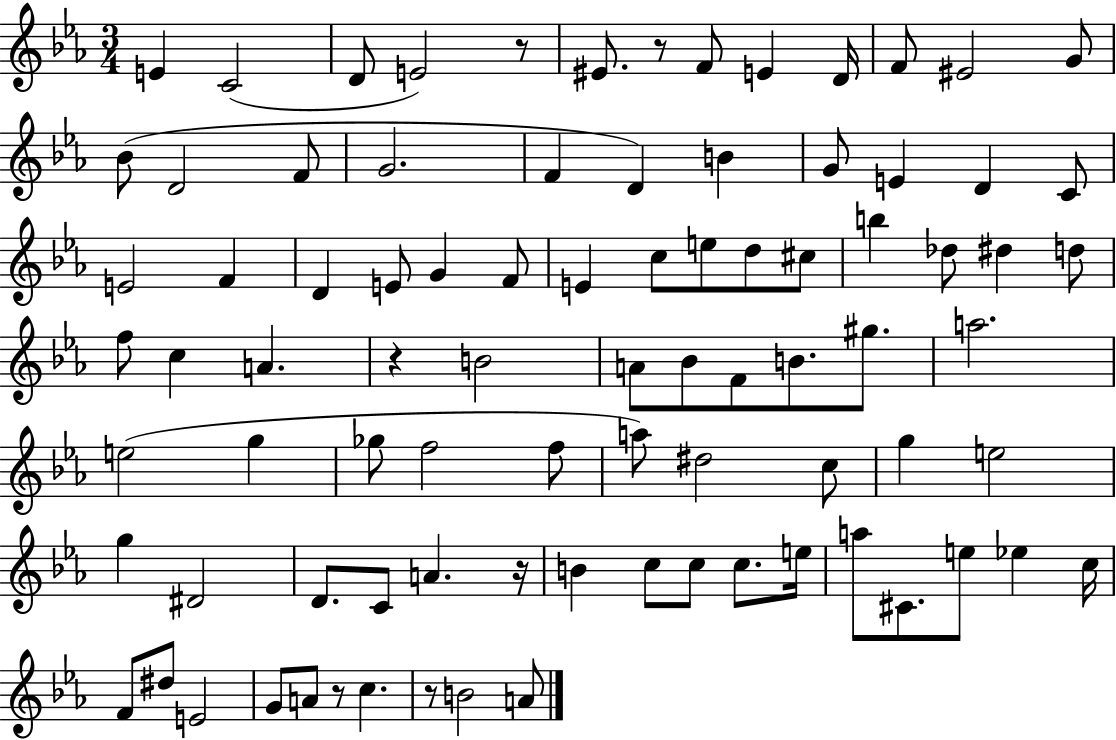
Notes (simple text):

E4/q C4/h D4/e E4/h R/e E#4/e. R/e F4/e E4/q D4/s F4/e E#4/h G4/e Bb4/e D4/h F4/e G4/h. F4/q D4/q B4/q G4/e E4/q D4/q C4/e E4/h F4/q D4/q E4/e G4/q F4/e E4/q C5/e E5/e D5/e C#5/e B5/q Db5/e D#5/q D5/e F5/e C5/q A4/q. R/q B4/h A4/e Bb4/e F4/e B4/e. G#5/e. A5/h. E5/h G5/q Gb5/e F5/h F5/e A5/e D#5/h C5/e G5/q E5/h G5/q D#4/h D4/e. C4/e A4/q. R/s B4/q C5/e C5/e C5/e. E5/s A5/e C#4/e. E5/e Eb5/q C5/s F4/e D#5/e E4/h G4/e A4/e R/e C5/q. R/e B4/h A4/e